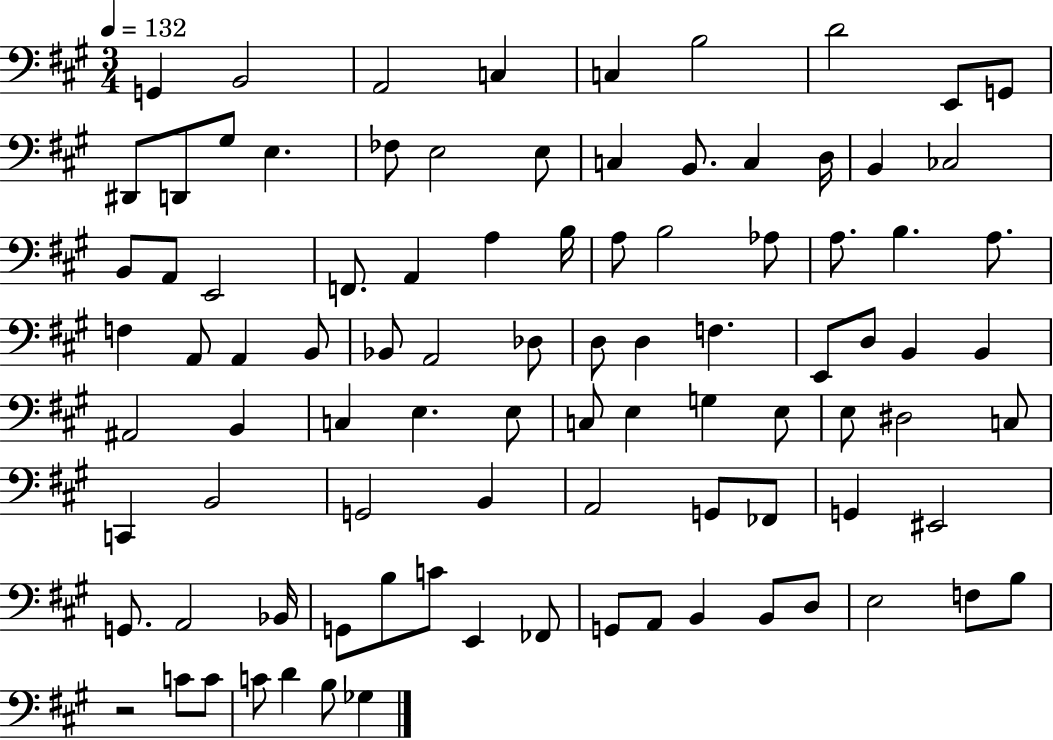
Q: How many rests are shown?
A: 1